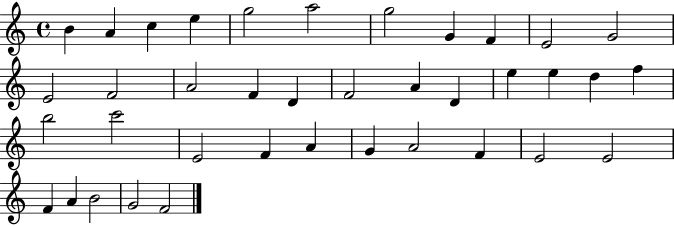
X:1
T:
M:C
L:1/8
K:C
B2 A2 c2 e2 | g4 a4 | g4 G2 F2 | E4 G4 |
E4 F4 | A4 F2 D2 | F4 A2 D2 | e2 e2 d2 f2 |
b4 c'4 | E4 F2 A2 | G2 A4 F2 | E4 E4 |
F2 A2 B4 | G4 F4 |]